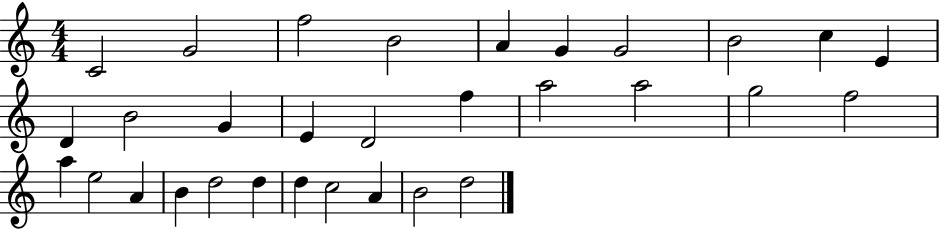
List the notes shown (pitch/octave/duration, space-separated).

C4/h G4/h F5/h B4/h A4/q G4/q G4/h B4/h C5/q E4/q D4/q B4/h G4/q E4/q D4/h F5/q A5/h A5/h G5/h F5/h A5/q E5/h A4/q B4/q D5/h D5/q D5/q C5/h A4/q B4/h D5/h